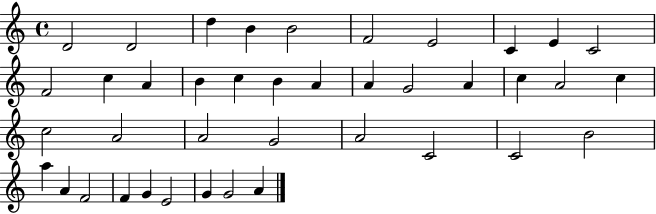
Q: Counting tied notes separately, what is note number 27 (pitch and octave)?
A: G4